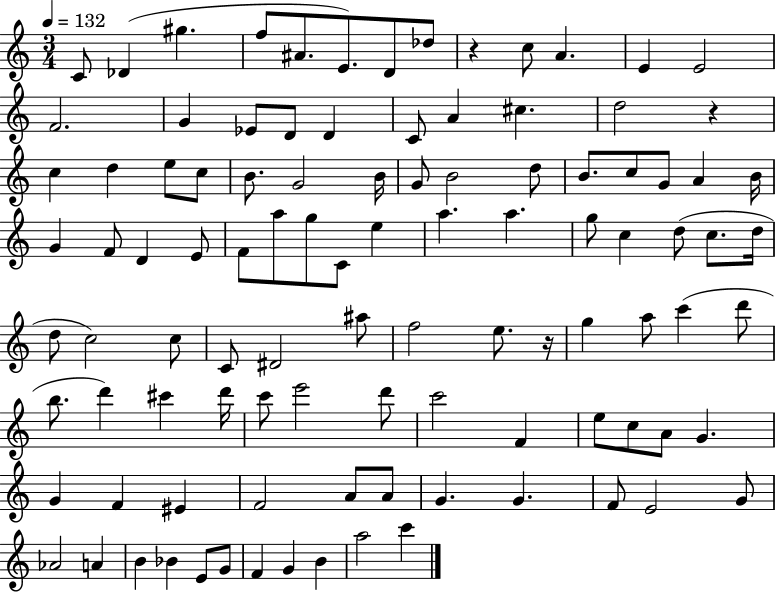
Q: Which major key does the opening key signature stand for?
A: C major